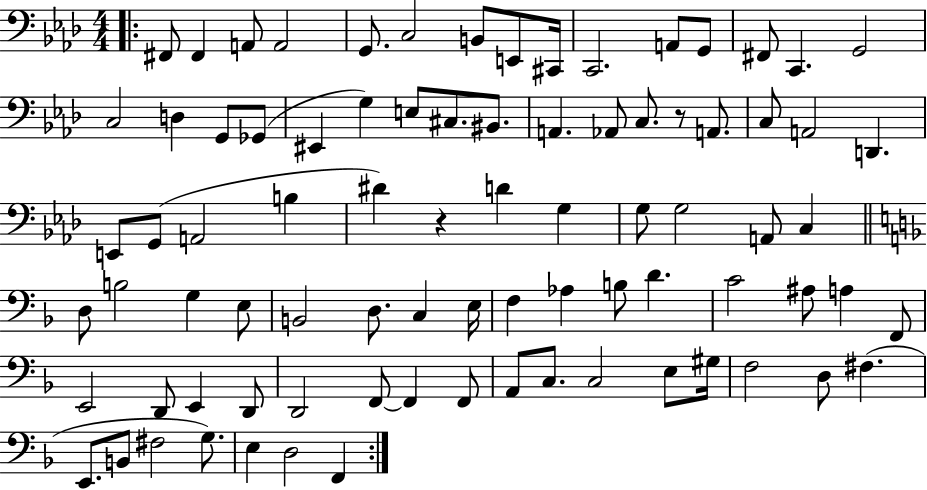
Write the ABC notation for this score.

X:1
T:
M:4/4
L:1/8
K:Ab clef=bass
|: ^F,, ^F,,2 =A,, =A,,4 | G,,3/2 C,4 =B,, =E,, ^C,,/2 | C,,6 =A,, G,, | ^F,, C,,3 G,,4 |
C,4 =D,2 G,, (_G,, | ^E,,2 G,2) =E, ^C,3/2 ^B,,3/2 | =A,,3 _A,, C,3/2 z =A,,3/2 | C, =A,,4 =D,,3 |
=E,, (G,, =A,,4 =B,2 | ^D2) z2 =D2 G,2 | G, G,4 =A,, C,2 ||
K:Dm clef=bass
D, =B,4 G,2 E, | =B,,4 D,3/2 C,2 E,/2 | F,2 _A,2 =B, D3 | C4 ^A, =A,2 F,, |
E,,4 D,, E,,2 D,, | D,,4 F,,- F,,2 F,, | A,, C,3/2 C,4 E, ^G,/2 | F,4 D, (^F,3 |
E,,3/2 =B,, ^F,4 G,3/2) | E,2 D,4 F,,2 :|